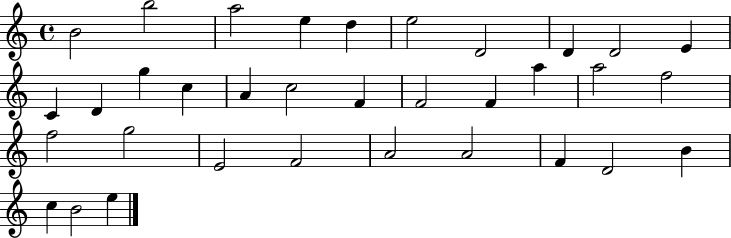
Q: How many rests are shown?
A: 0